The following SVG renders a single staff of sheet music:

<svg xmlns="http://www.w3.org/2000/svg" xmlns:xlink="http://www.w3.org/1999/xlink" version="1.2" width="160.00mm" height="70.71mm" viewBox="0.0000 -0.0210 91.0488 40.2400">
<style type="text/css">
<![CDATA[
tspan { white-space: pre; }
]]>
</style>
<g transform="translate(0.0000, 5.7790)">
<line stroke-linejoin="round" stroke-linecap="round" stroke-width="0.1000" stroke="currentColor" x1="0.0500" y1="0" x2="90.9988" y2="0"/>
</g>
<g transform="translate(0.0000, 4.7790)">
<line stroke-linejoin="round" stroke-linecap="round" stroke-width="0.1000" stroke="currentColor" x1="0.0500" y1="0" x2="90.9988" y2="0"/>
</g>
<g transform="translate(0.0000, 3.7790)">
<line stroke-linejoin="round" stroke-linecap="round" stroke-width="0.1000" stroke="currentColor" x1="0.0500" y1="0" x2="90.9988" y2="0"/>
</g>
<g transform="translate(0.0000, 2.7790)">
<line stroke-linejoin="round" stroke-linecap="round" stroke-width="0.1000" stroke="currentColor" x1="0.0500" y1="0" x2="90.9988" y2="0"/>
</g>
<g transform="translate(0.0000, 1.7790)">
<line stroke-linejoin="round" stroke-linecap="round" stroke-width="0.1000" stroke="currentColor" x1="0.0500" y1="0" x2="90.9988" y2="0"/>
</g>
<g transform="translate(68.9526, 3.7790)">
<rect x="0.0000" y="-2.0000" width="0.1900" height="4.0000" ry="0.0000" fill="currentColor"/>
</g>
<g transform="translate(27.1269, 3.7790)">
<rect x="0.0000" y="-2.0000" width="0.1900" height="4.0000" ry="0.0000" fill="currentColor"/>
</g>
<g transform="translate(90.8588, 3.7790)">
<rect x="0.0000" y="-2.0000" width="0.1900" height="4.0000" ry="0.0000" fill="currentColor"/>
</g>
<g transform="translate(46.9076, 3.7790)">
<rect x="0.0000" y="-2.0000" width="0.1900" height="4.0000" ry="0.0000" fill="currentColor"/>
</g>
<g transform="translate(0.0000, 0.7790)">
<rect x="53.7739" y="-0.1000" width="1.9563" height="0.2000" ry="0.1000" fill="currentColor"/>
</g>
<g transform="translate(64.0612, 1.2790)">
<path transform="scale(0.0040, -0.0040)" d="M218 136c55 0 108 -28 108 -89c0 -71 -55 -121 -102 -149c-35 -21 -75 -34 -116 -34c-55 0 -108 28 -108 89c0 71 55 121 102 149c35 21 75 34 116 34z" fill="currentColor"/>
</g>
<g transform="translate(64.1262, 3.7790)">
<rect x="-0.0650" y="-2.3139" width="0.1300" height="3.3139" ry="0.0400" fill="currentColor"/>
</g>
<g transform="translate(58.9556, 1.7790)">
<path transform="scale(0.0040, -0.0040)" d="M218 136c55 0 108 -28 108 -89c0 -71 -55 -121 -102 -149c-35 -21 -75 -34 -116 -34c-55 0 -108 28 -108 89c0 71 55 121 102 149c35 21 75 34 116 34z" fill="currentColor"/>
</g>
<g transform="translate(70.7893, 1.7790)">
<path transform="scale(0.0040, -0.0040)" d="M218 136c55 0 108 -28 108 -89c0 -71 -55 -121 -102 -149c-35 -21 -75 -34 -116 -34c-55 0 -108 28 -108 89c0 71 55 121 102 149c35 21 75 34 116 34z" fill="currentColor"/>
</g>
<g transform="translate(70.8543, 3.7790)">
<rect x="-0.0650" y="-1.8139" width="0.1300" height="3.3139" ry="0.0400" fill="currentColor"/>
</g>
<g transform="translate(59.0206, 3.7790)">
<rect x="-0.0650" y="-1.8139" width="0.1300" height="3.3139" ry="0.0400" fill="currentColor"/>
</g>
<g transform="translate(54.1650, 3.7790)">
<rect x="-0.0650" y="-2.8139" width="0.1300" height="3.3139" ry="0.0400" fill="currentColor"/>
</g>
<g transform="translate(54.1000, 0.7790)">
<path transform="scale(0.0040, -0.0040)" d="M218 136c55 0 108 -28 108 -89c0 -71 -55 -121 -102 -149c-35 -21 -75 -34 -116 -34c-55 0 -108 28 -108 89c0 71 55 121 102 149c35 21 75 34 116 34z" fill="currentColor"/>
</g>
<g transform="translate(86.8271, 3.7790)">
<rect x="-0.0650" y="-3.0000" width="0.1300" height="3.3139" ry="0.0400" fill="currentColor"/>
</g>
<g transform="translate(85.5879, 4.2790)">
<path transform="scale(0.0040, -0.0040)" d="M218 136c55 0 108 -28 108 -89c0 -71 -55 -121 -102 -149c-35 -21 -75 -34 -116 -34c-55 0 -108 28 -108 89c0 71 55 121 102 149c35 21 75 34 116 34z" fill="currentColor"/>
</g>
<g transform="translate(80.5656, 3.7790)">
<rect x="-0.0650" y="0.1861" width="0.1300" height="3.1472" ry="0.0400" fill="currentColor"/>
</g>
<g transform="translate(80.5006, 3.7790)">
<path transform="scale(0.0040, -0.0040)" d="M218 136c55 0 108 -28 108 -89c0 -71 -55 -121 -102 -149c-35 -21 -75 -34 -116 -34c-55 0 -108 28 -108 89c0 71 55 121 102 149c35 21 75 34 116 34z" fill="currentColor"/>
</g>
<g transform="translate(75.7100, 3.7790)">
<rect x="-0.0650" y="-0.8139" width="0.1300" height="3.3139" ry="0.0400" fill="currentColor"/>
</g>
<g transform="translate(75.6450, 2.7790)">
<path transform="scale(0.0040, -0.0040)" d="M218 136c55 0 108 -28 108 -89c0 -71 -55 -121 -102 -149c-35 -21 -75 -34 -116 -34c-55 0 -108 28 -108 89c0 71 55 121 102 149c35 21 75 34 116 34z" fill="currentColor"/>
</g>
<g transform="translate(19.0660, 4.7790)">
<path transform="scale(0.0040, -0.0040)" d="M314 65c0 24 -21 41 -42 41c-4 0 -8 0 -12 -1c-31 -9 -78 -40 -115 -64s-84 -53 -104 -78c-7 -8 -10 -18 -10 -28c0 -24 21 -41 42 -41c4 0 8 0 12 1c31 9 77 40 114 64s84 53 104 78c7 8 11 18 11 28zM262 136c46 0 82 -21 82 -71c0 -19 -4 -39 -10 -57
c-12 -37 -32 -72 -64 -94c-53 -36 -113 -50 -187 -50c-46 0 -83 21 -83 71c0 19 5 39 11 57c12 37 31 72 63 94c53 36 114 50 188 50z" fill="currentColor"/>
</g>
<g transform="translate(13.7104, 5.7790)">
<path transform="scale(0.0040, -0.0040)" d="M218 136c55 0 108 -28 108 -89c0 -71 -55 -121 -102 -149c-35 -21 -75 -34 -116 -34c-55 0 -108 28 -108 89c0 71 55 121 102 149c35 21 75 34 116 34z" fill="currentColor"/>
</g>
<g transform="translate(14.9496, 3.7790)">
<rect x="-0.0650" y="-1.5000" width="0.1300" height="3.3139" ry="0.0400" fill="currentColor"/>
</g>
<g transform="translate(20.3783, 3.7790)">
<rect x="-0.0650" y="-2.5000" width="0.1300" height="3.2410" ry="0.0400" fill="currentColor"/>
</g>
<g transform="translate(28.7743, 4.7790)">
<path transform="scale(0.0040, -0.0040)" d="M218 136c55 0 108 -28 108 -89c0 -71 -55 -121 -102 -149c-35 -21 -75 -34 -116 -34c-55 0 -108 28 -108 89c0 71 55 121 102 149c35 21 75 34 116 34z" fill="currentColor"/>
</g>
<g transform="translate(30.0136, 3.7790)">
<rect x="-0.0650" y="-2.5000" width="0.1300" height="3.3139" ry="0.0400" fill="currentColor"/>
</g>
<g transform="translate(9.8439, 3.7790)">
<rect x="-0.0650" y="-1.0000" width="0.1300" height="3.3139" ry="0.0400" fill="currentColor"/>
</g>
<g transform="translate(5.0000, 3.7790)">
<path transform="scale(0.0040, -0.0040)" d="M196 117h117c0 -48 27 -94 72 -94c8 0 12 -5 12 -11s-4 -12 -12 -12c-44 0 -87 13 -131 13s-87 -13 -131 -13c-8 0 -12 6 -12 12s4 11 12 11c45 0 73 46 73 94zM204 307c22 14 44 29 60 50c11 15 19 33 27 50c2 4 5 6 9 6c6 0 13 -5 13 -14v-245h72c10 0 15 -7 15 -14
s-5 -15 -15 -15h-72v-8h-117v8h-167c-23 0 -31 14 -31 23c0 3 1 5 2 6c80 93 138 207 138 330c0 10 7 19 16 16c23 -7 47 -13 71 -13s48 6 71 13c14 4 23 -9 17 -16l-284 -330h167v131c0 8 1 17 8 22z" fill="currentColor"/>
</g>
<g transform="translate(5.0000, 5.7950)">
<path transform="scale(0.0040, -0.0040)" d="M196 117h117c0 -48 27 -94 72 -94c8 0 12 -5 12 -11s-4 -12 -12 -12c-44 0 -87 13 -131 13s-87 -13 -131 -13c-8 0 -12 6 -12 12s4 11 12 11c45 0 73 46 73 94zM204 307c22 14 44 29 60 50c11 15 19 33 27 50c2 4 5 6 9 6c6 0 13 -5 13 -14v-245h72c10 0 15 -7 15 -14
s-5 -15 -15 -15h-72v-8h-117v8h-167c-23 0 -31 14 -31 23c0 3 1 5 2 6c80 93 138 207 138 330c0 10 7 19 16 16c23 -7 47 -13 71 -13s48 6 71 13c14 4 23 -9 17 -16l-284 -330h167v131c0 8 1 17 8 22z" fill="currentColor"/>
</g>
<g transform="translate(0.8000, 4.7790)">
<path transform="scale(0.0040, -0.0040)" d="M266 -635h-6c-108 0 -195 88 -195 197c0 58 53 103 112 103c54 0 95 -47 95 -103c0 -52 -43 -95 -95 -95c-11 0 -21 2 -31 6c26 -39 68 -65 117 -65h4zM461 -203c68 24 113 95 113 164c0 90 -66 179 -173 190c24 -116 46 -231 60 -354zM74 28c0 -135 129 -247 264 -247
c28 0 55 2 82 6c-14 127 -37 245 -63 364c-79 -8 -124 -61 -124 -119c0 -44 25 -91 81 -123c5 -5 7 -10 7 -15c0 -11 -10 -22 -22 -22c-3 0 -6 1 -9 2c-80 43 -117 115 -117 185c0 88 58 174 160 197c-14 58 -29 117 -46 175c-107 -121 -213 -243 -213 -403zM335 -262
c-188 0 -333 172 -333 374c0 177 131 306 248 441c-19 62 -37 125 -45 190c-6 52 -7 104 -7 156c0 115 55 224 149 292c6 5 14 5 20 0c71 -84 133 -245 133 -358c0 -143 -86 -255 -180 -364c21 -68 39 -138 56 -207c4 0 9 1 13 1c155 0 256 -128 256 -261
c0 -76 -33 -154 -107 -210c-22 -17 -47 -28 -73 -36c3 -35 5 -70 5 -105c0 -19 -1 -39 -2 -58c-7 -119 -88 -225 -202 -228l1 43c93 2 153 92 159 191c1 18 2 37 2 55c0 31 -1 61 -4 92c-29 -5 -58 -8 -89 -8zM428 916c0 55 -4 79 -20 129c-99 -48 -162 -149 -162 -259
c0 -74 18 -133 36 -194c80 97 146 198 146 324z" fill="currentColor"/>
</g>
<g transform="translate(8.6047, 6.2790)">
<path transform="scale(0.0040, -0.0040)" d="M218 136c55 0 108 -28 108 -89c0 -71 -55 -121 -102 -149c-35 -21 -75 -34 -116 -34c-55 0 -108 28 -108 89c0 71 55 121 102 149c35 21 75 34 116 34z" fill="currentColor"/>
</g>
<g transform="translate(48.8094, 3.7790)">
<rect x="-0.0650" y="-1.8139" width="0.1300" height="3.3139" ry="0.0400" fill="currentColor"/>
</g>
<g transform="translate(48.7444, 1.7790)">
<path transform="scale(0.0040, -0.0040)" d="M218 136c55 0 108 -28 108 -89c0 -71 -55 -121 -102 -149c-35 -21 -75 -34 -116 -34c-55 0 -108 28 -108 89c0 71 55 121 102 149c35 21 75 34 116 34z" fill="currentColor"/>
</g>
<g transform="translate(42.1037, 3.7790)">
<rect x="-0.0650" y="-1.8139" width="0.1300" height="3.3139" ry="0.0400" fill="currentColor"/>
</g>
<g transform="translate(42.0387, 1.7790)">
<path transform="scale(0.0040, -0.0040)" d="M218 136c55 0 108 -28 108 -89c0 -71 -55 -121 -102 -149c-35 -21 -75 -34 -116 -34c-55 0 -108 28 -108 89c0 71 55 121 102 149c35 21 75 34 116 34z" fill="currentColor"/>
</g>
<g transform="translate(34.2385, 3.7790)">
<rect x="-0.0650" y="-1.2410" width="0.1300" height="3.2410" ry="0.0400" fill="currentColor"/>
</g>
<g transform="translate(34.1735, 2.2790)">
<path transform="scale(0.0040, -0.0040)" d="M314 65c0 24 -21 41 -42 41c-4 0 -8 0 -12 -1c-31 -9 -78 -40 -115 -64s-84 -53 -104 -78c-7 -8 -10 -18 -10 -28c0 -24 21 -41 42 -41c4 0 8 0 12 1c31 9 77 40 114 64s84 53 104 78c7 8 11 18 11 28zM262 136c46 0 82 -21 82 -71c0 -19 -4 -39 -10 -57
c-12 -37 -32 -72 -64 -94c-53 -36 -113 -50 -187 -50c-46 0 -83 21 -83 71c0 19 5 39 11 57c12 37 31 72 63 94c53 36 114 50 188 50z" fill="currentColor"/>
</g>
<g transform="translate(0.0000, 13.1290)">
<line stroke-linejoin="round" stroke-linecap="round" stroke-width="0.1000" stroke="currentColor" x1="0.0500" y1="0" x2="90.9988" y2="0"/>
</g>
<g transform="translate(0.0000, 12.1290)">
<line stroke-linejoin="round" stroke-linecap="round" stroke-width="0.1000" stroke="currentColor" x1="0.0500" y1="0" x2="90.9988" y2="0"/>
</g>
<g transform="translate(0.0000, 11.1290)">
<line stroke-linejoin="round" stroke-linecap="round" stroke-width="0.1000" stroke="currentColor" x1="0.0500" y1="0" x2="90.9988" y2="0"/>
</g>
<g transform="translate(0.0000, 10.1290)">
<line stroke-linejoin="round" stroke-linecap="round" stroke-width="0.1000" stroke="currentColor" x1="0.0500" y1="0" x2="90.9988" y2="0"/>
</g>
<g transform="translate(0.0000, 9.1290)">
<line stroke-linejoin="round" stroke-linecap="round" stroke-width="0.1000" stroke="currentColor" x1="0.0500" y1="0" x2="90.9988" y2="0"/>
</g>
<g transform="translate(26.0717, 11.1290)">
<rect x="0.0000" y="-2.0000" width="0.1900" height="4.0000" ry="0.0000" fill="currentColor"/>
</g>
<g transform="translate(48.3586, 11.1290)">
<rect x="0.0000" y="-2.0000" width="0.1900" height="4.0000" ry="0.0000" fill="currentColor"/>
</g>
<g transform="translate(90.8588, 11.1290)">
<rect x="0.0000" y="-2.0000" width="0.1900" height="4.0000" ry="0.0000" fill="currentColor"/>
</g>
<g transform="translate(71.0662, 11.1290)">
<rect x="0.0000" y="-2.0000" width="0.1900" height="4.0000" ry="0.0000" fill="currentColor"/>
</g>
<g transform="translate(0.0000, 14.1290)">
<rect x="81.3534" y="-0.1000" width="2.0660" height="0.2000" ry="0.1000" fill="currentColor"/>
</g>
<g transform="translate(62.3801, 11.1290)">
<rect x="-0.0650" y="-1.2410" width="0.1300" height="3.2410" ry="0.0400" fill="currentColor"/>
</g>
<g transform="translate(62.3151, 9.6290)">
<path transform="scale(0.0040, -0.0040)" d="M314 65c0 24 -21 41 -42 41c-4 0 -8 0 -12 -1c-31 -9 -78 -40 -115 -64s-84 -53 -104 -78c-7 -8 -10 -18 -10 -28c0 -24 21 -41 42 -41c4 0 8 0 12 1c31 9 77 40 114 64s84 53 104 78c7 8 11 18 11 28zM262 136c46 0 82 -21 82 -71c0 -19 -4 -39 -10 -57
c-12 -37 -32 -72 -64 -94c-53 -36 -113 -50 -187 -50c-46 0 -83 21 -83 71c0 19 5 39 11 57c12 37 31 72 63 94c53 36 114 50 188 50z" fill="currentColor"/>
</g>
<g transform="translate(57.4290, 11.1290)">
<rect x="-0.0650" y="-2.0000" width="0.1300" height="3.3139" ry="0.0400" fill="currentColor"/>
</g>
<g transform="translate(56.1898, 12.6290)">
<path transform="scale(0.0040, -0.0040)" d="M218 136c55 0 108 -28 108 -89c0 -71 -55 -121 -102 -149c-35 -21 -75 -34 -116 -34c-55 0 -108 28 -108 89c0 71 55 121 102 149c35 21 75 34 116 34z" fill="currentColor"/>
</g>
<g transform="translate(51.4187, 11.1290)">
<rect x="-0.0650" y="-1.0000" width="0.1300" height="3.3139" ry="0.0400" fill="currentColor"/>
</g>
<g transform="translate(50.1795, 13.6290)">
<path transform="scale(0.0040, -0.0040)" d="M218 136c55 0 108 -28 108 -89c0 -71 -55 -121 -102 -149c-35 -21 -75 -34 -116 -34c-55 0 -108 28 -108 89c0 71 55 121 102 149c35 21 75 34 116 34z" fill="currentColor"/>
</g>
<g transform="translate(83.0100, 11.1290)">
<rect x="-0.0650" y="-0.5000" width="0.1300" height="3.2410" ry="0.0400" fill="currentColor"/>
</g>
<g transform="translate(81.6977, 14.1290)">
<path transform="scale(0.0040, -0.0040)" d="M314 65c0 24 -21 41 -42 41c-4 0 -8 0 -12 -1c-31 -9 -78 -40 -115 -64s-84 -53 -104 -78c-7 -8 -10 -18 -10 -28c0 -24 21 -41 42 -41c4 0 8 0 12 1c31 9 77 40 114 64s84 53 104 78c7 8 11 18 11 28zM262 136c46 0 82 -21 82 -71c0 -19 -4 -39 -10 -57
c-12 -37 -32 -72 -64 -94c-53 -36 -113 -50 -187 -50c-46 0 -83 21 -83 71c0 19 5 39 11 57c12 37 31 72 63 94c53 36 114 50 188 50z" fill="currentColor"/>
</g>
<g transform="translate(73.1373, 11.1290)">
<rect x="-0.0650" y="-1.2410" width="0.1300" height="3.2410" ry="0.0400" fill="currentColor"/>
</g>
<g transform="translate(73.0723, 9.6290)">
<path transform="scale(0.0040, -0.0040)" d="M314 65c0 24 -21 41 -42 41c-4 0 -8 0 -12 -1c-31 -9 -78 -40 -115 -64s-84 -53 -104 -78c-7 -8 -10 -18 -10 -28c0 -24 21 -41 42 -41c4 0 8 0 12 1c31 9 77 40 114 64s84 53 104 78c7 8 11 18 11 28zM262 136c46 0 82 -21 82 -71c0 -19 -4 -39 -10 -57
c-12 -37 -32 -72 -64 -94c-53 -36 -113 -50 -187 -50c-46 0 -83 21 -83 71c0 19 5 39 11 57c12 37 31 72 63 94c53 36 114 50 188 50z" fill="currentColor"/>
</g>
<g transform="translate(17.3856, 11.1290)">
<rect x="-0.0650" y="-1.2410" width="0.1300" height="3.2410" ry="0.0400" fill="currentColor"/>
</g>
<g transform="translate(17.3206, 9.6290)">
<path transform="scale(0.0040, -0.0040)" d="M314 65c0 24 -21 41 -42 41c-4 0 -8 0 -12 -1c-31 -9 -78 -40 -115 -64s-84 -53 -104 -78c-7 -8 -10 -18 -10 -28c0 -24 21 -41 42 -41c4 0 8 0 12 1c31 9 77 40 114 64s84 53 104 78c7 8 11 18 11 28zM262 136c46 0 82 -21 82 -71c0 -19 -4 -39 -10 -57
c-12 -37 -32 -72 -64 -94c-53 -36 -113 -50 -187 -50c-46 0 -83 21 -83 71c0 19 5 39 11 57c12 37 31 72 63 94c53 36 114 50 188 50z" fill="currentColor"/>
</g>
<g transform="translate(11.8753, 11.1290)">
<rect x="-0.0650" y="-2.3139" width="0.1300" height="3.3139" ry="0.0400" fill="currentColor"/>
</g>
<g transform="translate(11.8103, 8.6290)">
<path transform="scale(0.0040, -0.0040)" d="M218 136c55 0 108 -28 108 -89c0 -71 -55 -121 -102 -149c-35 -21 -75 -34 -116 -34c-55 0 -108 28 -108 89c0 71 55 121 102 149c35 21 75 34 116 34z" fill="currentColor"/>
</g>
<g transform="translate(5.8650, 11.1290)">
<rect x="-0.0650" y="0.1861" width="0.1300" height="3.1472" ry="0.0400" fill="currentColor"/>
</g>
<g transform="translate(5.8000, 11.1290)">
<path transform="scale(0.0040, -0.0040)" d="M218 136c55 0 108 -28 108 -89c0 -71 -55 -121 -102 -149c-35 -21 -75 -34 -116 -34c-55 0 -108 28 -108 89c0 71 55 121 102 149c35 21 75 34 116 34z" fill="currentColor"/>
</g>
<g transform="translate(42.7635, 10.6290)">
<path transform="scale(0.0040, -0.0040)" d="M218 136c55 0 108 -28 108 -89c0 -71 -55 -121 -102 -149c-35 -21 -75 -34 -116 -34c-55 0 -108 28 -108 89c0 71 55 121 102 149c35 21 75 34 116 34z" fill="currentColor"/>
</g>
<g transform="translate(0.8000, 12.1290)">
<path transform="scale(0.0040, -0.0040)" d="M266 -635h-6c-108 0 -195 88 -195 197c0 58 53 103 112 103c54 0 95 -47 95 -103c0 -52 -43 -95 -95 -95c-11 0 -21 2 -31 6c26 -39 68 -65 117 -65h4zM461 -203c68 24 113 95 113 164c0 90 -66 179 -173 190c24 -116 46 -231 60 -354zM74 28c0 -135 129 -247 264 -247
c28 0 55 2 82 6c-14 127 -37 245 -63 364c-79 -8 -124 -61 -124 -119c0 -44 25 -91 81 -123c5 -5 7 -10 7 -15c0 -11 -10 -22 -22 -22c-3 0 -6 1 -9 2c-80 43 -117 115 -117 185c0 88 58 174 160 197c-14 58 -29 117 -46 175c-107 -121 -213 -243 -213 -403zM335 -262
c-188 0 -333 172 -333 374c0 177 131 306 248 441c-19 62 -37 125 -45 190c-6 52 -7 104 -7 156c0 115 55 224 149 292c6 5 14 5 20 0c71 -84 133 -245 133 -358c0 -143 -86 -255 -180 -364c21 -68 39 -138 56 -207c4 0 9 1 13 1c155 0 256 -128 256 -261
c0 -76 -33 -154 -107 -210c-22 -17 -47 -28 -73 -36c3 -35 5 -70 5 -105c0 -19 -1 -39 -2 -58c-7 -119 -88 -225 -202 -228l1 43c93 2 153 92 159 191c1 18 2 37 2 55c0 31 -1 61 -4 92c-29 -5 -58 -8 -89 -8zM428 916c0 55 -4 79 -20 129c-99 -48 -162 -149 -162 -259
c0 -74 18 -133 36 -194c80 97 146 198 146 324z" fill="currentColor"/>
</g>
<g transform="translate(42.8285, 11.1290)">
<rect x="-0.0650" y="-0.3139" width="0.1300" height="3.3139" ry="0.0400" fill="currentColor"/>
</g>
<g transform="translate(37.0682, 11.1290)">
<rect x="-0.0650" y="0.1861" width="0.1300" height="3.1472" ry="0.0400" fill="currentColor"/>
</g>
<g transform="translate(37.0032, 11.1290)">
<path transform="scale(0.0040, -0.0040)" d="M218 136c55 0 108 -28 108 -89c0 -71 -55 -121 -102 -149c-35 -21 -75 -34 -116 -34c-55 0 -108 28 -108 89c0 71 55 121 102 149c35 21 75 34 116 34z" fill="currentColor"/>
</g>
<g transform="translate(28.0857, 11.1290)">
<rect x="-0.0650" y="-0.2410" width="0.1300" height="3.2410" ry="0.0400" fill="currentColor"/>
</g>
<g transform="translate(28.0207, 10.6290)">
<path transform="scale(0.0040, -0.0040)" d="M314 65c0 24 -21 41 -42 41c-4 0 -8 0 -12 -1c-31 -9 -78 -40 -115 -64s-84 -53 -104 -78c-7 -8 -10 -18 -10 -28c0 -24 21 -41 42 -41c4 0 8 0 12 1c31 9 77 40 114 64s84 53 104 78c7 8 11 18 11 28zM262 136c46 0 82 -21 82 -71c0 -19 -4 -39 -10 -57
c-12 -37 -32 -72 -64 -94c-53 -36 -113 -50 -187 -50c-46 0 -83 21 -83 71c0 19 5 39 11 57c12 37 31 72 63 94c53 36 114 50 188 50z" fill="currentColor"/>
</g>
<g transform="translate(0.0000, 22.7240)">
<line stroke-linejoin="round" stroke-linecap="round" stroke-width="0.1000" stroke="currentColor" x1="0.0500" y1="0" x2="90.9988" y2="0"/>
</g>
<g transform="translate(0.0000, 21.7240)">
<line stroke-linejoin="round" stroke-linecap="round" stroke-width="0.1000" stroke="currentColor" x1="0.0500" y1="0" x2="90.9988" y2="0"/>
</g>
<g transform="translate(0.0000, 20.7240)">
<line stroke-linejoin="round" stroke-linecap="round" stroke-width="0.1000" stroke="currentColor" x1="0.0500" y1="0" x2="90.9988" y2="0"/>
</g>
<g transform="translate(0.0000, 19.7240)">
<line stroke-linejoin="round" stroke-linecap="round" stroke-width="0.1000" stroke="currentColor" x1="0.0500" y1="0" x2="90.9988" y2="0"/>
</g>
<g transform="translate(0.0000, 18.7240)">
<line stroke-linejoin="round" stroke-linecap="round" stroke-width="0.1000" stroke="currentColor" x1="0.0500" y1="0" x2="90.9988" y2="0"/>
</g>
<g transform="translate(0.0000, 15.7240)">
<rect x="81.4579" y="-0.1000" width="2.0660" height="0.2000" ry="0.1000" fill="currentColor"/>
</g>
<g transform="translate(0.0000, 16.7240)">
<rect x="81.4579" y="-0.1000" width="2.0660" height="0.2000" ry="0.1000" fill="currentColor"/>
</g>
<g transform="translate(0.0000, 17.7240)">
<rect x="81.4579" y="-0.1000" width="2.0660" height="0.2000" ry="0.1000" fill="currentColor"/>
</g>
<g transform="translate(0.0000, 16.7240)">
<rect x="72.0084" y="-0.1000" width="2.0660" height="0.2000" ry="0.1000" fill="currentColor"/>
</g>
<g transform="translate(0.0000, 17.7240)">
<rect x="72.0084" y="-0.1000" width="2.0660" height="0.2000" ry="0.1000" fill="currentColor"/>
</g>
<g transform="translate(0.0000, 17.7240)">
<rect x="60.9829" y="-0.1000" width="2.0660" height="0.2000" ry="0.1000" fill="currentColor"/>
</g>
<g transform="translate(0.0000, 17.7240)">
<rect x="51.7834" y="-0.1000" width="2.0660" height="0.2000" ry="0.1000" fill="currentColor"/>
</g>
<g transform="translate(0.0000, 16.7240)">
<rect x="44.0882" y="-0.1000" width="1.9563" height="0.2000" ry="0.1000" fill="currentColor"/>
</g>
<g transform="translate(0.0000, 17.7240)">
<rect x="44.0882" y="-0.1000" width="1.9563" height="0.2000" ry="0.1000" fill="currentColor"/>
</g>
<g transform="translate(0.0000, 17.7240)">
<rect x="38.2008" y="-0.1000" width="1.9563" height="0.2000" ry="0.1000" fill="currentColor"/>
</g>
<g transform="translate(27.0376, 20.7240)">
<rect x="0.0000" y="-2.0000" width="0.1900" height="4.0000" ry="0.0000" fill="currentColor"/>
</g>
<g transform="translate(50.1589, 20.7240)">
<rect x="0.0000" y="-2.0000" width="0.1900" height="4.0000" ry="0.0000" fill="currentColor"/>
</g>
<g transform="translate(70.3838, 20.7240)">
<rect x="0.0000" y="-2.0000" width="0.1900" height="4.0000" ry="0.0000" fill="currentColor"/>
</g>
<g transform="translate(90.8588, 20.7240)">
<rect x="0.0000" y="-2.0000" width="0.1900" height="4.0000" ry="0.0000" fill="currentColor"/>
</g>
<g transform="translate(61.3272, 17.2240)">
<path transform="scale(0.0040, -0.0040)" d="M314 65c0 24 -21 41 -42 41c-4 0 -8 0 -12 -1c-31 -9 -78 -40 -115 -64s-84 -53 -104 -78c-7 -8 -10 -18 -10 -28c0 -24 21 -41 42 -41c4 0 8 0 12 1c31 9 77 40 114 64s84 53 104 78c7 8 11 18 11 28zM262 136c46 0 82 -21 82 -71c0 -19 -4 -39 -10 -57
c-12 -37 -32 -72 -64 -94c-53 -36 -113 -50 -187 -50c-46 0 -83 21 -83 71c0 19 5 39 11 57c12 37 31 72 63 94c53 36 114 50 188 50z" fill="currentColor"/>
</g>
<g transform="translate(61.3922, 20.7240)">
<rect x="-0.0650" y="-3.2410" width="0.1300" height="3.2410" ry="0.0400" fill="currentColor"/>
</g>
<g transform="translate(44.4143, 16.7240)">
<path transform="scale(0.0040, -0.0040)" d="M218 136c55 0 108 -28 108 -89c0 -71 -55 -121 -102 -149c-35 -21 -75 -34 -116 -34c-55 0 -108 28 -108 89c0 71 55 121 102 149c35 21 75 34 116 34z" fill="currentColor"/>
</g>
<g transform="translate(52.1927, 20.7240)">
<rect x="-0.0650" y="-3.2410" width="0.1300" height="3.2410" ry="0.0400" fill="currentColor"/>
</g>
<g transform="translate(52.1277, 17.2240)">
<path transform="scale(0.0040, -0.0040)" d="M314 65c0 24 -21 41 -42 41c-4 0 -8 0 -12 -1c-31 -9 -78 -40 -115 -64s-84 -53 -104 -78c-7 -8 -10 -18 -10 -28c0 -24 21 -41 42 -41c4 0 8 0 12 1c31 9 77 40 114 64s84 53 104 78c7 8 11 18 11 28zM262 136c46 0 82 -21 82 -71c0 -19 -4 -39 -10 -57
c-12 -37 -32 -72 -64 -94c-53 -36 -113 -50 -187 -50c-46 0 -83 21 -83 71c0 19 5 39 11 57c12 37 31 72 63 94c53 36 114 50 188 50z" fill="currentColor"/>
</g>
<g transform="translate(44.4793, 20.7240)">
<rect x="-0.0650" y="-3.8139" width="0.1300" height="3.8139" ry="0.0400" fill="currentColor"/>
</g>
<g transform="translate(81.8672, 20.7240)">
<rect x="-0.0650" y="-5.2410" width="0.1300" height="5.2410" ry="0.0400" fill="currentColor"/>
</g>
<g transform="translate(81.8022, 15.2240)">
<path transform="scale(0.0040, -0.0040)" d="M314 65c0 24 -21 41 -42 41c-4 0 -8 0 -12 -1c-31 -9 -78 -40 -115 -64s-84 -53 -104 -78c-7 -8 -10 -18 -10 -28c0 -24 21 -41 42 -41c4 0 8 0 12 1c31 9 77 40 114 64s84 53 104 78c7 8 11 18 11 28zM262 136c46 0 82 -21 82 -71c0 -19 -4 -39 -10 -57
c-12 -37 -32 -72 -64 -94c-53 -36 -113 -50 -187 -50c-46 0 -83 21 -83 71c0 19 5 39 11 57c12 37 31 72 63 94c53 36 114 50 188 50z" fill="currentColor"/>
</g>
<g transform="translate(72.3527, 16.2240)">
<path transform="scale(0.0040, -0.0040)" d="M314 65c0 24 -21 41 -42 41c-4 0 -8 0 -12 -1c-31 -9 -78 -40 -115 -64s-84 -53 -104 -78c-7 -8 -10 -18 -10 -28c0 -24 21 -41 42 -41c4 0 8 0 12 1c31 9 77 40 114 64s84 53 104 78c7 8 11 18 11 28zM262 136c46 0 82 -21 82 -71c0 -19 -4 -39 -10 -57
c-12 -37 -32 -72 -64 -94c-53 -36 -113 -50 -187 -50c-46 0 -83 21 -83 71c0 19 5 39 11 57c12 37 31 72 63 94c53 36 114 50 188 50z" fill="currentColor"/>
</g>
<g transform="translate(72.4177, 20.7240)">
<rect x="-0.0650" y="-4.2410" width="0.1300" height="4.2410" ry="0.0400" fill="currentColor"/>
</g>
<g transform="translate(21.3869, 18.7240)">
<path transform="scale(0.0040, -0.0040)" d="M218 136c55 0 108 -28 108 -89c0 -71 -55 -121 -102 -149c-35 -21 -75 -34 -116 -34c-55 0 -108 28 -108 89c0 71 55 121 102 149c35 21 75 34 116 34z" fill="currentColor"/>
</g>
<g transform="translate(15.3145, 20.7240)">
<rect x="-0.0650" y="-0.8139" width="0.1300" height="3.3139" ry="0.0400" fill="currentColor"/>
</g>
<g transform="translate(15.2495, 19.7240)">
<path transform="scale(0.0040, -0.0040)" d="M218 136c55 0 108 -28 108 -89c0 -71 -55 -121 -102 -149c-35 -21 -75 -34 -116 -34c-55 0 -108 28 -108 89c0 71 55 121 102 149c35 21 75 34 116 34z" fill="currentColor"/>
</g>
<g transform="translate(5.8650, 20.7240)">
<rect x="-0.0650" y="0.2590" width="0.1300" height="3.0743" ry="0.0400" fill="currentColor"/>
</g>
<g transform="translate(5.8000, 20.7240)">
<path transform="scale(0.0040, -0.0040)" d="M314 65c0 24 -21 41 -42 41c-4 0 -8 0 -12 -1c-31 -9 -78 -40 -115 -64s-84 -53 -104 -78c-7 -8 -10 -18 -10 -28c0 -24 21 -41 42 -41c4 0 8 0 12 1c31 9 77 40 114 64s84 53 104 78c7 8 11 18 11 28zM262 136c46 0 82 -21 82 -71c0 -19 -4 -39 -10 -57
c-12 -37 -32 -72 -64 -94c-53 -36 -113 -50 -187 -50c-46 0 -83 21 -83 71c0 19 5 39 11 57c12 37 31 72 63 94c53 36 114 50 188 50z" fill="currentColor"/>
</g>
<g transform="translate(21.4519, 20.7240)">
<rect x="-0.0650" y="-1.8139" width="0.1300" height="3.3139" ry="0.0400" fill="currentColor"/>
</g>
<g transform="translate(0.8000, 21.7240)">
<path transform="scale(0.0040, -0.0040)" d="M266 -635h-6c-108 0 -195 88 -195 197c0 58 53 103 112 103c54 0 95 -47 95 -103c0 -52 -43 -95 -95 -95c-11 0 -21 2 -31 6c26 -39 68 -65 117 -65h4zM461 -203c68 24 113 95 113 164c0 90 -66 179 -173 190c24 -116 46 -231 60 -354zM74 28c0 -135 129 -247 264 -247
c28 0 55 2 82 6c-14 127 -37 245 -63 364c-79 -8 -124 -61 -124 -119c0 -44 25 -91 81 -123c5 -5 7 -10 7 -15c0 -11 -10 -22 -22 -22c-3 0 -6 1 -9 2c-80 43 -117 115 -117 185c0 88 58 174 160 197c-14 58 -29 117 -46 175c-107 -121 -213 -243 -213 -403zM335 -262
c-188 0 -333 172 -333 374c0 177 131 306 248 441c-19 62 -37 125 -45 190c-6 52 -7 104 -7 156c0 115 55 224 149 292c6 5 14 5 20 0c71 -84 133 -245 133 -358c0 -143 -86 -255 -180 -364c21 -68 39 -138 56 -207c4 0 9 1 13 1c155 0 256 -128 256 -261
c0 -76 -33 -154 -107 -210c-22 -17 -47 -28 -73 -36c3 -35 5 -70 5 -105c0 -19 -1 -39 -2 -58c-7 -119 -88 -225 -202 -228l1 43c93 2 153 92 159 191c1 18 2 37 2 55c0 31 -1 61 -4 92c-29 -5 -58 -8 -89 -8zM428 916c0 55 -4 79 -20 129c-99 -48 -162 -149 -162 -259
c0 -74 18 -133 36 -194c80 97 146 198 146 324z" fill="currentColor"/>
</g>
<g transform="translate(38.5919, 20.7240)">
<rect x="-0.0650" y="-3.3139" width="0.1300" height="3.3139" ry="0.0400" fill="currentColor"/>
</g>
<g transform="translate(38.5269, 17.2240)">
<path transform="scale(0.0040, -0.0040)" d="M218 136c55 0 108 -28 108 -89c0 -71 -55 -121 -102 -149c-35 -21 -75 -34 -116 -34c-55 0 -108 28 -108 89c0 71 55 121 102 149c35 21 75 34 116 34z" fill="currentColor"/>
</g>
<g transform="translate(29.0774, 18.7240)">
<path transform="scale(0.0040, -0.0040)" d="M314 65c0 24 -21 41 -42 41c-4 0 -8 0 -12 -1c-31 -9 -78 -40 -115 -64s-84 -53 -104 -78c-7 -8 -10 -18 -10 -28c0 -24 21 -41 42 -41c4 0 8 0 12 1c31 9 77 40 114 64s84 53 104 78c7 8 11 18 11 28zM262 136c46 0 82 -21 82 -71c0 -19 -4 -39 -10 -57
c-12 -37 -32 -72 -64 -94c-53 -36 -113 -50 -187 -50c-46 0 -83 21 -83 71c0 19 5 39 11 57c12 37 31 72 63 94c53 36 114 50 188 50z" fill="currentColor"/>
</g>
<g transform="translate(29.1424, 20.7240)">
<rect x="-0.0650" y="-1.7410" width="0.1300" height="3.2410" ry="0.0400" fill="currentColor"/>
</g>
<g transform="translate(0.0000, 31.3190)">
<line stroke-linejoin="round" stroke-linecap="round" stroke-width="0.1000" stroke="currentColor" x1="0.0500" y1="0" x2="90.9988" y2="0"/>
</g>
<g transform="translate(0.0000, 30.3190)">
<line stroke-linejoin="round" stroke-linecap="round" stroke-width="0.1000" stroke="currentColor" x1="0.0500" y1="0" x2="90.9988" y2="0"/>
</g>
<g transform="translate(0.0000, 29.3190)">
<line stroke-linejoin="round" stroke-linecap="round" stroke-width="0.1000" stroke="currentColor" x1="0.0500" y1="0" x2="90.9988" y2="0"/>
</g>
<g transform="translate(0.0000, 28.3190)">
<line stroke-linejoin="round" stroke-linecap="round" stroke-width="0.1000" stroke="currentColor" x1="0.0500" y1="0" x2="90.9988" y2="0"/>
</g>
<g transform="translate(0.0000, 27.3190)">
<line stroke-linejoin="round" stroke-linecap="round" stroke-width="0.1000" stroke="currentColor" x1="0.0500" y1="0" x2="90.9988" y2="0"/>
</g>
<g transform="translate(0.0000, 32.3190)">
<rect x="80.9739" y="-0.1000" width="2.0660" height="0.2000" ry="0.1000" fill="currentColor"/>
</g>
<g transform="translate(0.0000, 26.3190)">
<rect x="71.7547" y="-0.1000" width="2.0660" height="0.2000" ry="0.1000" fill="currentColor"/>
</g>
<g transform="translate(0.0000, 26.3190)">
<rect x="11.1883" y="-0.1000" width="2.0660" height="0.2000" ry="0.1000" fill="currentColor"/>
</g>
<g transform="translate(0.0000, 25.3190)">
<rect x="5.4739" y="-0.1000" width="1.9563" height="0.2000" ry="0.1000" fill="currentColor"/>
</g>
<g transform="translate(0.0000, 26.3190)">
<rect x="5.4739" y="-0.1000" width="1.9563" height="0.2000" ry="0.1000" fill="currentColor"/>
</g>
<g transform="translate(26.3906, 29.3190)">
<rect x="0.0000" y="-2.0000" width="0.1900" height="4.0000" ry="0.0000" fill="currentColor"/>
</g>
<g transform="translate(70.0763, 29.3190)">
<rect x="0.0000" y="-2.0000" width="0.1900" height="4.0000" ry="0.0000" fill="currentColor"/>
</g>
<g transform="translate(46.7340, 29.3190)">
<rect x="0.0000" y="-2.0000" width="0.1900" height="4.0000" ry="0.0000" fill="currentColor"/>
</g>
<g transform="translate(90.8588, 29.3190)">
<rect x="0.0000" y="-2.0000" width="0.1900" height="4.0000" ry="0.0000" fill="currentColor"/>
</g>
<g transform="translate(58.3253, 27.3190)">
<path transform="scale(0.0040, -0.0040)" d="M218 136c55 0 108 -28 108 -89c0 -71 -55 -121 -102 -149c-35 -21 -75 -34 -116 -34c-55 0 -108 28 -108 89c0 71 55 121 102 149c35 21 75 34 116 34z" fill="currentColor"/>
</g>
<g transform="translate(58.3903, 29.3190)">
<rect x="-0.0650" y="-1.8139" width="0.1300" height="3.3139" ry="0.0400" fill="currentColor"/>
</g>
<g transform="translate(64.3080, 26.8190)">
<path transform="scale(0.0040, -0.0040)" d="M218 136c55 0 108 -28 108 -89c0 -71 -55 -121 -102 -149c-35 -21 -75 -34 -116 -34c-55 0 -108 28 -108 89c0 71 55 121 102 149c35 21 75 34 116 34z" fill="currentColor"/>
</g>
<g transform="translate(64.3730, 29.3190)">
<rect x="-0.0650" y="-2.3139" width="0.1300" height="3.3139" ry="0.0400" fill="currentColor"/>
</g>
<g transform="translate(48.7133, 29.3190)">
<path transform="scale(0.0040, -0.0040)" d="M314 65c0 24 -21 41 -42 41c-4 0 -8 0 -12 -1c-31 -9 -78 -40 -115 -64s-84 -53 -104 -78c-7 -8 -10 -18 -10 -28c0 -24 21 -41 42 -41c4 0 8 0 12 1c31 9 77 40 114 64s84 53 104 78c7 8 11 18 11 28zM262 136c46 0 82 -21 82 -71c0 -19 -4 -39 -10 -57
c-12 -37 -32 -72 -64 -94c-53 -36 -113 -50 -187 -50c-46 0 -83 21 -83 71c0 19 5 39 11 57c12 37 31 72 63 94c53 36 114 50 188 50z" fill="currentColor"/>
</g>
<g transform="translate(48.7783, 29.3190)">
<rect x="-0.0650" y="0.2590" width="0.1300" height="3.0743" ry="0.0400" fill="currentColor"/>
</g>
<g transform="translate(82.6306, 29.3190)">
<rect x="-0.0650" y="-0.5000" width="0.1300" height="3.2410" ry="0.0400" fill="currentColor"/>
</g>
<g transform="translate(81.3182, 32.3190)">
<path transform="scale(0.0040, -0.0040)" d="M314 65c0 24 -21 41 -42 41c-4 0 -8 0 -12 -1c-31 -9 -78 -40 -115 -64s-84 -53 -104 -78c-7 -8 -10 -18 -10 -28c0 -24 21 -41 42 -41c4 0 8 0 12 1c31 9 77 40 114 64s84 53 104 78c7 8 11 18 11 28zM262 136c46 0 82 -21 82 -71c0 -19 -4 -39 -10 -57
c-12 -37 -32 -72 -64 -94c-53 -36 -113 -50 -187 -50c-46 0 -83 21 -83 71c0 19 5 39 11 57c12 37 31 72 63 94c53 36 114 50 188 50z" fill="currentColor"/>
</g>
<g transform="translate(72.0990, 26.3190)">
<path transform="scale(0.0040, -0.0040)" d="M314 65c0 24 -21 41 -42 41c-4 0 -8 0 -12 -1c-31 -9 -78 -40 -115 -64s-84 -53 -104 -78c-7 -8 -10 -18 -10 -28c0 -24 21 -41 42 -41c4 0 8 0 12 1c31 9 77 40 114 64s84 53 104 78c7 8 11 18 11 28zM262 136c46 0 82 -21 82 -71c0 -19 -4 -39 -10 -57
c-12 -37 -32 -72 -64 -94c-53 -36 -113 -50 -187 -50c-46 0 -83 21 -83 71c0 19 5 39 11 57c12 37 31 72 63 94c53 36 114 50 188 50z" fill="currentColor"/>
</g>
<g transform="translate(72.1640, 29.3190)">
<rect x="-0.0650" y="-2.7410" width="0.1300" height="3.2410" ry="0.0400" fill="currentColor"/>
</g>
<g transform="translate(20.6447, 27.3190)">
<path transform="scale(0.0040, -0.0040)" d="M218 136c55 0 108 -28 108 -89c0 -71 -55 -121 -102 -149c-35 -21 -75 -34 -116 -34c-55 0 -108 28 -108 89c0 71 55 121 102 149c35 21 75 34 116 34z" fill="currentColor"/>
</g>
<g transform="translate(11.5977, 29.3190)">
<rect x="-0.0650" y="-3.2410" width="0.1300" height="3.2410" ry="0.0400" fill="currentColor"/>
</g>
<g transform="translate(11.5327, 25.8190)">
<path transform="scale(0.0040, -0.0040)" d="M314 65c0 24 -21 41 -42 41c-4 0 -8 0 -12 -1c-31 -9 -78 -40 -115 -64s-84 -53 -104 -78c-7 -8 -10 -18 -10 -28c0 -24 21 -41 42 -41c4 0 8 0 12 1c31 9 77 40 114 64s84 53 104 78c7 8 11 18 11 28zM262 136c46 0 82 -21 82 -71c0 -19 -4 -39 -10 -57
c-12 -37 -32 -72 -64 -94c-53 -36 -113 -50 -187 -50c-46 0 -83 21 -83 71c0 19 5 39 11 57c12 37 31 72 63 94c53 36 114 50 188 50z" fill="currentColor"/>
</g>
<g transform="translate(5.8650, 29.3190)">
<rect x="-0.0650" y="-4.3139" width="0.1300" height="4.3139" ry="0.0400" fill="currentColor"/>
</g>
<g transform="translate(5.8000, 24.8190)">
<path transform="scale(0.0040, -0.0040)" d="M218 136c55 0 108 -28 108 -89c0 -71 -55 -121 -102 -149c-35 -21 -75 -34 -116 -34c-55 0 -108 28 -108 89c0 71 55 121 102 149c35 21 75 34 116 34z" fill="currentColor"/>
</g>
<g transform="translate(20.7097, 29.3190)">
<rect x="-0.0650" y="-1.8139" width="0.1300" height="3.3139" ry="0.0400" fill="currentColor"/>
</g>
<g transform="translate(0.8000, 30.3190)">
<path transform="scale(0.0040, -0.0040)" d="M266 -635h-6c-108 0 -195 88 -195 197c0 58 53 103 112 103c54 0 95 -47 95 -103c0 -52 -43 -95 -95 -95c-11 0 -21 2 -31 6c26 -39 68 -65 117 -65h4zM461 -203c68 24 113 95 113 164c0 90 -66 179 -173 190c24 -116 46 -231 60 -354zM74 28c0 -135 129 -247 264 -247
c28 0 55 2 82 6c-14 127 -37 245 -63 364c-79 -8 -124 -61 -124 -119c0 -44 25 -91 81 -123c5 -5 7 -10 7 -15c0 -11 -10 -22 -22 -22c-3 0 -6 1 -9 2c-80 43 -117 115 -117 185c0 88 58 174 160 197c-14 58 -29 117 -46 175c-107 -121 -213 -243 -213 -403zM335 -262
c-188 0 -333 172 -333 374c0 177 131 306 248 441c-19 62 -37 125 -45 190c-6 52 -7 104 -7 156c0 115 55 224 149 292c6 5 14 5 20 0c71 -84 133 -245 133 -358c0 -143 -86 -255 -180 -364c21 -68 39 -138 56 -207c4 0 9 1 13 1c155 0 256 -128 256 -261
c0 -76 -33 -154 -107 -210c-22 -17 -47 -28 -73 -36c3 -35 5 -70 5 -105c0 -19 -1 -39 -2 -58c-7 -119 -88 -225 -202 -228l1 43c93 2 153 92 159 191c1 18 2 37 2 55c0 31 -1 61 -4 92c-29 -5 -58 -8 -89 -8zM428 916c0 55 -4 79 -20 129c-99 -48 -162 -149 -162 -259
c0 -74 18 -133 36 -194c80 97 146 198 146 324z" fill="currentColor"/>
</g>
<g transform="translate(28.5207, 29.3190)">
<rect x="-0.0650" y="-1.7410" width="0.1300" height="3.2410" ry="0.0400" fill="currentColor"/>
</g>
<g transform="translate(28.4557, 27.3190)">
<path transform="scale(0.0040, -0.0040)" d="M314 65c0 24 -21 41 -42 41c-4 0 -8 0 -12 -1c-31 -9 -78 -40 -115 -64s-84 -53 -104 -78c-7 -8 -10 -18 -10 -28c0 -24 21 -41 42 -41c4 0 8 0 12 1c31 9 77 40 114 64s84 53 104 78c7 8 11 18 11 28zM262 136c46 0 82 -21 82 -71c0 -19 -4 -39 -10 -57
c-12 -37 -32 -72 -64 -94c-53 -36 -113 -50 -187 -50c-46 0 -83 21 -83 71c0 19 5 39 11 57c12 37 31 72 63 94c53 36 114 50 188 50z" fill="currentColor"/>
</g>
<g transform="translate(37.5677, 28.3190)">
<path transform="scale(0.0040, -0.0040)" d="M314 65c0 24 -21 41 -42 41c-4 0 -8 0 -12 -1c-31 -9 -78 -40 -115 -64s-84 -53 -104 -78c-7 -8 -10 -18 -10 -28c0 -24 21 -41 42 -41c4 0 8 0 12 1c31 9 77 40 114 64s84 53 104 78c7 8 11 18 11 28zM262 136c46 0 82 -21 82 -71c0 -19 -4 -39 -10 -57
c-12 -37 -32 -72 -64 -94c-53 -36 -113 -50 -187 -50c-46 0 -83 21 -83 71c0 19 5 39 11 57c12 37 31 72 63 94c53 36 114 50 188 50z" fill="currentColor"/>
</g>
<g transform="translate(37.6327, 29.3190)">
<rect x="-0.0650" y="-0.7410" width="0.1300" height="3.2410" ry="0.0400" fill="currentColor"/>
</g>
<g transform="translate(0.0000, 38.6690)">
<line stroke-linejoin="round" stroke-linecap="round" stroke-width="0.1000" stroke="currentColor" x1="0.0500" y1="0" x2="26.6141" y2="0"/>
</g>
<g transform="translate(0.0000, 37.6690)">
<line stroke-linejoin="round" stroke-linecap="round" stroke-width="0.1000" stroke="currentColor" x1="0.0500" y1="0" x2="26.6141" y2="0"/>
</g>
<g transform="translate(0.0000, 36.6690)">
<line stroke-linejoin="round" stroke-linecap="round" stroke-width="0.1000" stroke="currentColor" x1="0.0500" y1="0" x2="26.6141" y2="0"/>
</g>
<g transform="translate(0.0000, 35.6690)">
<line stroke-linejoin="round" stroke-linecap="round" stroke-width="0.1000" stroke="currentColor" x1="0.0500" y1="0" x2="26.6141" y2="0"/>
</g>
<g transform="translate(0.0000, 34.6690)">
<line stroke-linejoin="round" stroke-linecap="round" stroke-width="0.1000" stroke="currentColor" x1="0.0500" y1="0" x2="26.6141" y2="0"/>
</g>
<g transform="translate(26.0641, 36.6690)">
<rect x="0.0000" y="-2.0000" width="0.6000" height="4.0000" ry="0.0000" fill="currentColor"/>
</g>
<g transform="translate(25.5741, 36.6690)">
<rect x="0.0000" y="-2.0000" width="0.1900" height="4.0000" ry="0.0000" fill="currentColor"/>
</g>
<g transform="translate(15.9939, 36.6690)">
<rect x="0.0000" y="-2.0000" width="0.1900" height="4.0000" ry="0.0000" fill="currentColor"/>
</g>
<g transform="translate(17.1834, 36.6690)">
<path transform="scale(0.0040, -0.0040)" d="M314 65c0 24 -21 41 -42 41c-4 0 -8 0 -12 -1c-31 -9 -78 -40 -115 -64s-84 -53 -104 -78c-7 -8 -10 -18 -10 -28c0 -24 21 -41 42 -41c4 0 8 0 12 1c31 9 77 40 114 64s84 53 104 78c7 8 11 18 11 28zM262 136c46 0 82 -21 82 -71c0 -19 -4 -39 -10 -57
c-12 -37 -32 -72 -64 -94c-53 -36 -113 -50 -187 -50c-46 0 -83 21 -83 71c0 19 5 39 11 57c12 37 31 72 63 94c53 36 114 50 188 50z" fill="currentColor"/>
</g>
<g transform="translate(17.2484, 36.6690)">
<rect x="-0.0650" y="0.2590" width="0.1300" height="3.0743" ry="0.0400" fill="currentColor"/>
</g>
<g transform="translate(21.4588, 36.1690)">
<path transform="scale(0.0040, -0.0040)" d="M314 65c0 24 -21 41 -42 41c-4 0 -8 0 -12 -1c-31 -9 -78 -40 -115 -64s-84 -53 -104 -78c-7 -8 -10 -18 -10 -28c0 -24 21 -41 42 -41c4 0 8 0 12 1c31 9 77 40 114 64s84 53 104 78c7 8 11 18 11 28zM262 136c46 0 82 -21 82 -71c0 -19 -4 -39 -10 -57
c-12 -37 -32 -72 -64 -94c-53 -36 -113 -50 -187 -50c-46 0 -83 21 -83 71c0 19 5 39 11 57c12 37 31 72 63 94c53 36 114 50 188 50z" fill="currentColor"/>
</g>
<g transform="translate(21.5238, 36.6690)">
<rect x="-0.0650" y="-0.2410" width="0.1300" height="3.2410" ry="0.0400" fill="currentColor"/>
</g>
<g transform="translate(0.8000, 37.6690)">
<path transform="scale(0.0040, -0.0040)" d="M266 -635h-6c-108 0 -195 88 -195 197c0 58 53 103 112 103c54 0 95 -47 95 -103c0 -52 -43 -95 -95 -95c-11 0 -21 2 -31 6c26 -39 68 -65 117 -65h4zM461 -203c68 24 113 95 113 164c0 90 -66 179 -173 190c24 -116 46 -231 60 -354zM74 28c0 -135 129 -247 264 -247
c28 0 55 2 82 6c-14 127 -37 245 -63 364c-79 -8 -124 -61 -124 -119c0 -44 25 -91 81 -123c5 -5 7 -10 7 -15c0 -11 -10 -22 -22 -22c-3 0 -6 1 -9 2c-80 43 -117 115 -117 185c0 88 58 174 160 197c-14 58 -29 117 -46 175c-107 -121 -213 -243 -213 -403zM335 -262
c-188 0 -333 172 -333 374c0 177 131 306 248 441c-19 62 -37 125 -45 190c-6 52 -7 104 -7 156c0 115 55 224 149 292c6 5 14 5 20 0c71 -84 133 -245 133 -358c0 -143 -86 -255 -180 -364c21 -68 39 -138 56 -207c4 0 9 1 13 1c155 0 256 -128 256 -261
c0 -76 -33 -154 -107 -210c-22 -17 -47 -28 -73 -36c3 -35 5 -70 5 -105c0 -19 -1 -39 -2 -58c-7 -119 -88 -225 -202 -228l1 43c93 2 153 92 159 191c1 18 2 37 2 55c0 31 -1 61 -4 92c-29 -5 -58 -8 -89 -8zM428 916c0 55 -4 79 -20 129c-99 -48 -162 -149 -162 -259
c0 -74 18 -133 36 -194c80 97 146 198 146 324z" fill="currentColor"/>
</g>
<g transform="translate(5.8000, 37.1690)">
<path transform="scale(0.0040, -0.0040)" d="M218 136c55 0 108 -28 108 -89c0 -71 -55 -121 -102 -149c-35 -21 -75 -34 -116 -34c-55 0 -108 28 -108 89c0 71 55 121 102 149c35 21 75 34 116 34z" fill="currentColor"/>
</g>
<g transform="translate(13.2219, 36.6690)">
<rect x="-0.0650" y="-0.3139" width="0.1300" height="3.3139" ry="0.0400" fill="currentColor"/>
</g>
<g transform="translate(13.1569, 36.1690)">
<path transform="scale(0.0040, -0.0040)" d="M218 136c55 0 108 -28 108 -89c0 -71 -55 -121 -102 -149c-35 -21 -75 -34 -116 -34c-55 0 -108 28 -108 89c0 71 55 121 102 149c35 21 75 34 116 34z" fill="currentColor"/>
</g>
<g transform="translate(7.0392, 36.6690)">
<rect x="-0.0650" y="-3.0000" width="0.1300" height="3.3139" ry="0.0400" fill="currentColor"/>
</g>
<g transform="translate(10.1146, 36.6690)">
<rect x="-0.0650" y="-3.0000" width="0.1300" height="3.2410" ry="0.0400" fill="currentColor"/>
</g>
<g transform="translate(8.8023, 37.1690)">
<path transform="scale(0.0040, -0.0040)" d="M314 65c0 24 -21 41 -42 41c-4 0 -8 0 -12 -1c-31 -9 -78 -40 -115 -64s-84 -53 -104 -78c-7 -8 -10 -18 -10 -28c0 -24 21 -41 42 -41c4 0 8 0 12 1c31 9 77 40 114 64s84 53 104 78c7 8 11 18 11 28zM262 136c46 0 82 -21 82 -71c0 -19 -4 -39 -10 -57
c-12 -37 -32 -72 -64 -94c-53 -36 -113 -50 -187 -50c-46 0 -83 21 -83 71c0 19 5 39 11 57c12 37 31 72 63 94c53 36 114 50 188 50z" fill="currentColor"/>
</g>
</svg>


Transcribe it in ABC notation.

X:1
T:
M:4/4
L:1/8
K:C
D2 E2 G4 | G2 e4 f2 | f2 a2 f2 g2 | f2 d2 B2 A2 |
B2 g2 e4 | c4 B2 c2 | D2 F2 e4 | e4 C4 |
B4 d2 f2 | f4 b2 c'2 | b4 b4 | d'4 f'4 |
d'2 b4 f2 | f4 d4 | B4 f2 g2 | a4 C4 |
A2 A4 c2 | B4 c4 |]